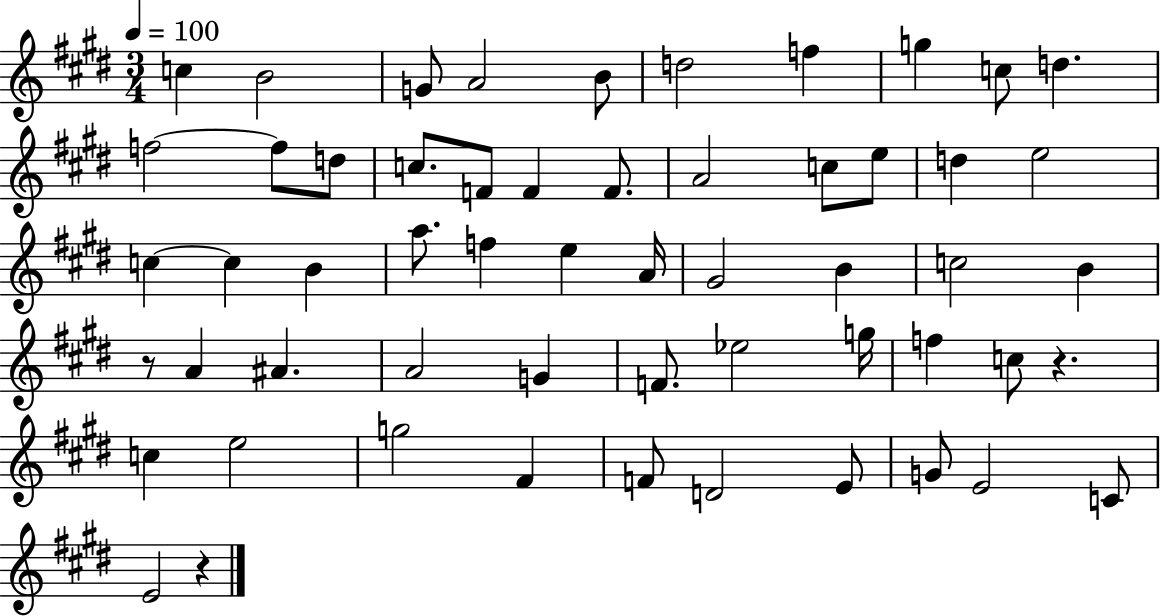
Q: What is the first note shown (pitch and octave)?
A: C5